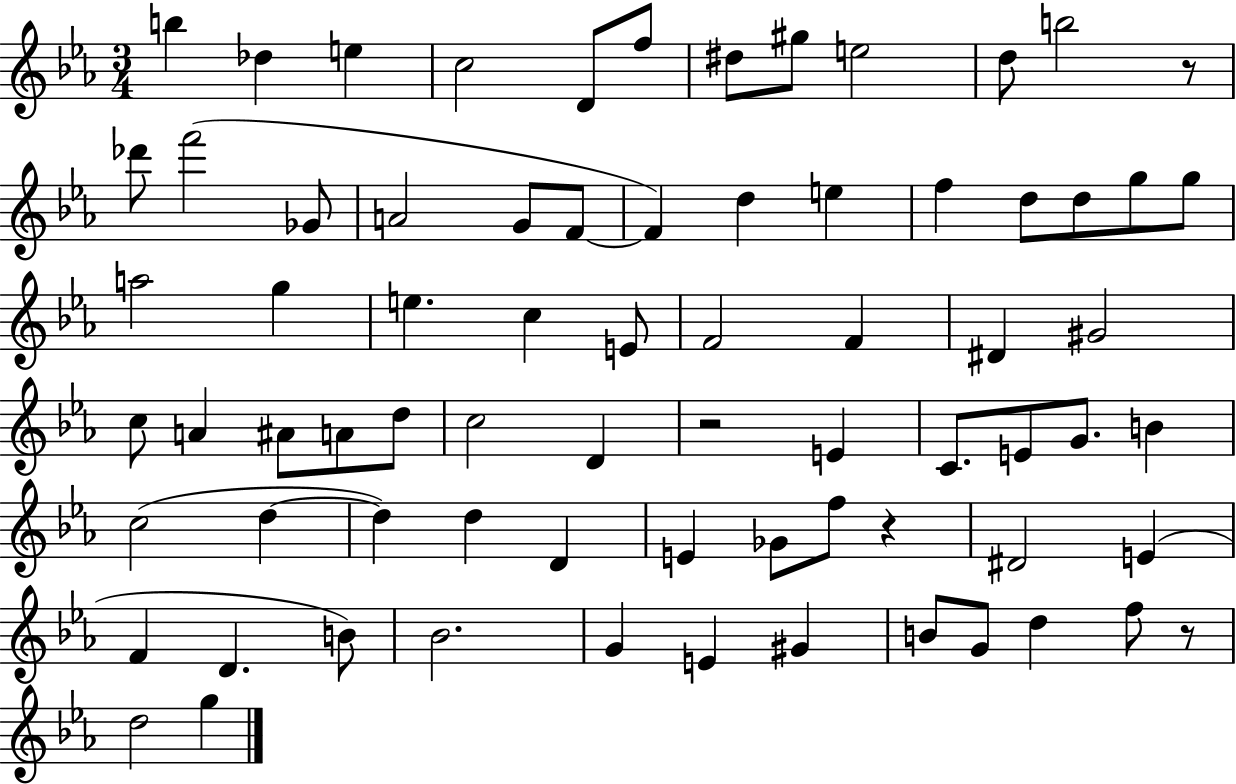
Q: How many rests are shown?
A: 4